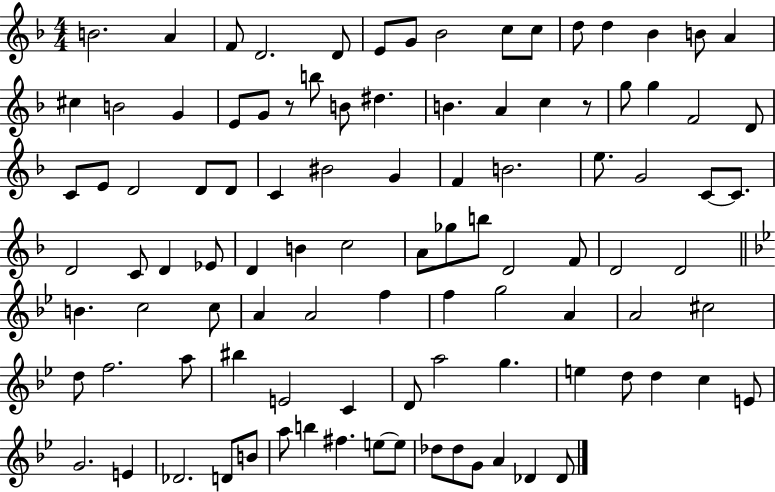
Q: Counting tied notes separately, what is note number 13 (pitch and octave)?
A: Bb4